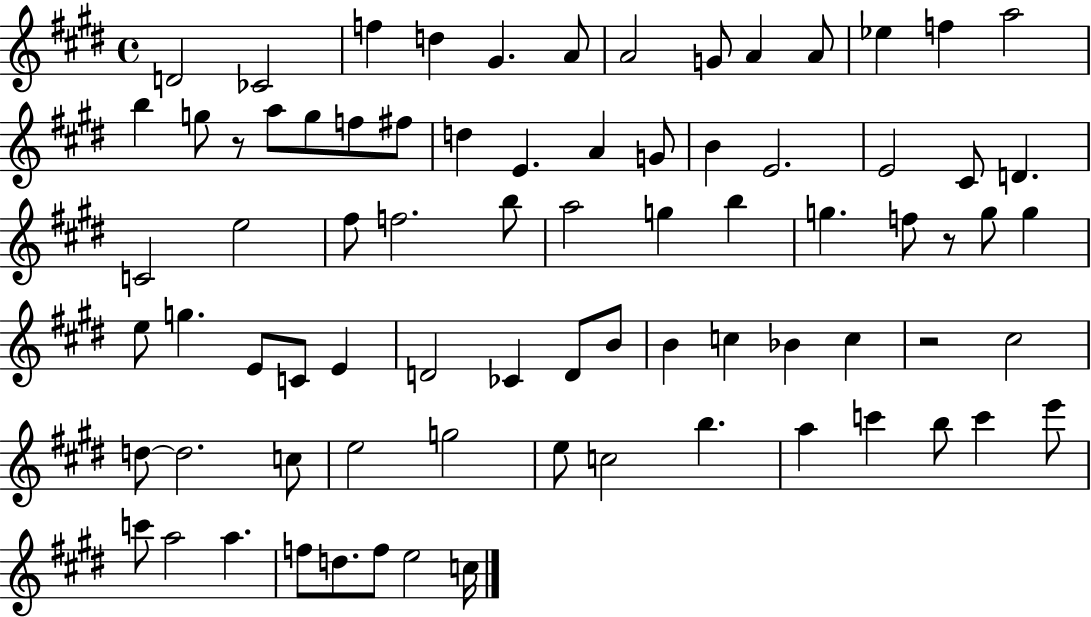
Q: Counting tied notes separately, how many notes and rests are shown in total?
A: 78